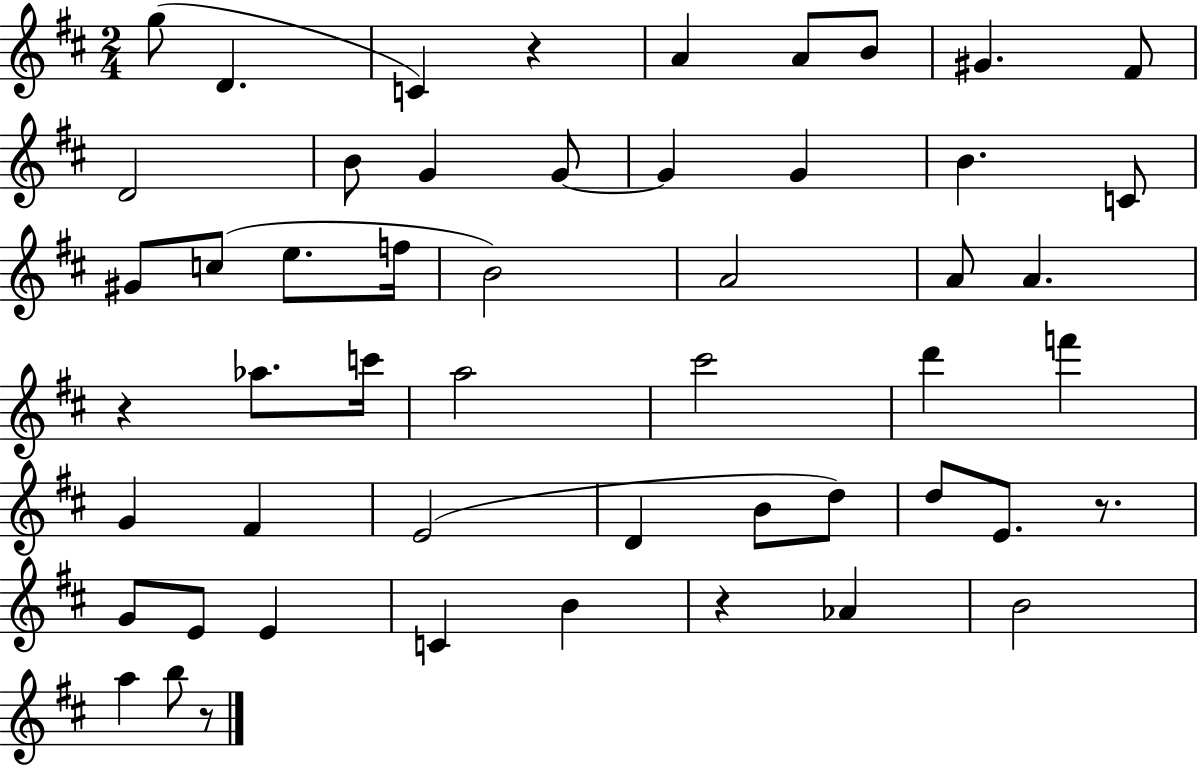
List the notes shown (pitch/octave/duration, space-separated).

G5/e D4/q. C4/q R/q A4/q A4/e B4/e G#4/q. F#4/e D4/h B4/e G4/q G4/e G4/q G4/q B4/q. C4/e G#4/e C5/e E5/e. F5/s B4/h A4/h A4/e A4/q. R/q Ab5/e. C6/s A5/h C#6/h D6/q F6/q G4/q F#4/q E4/h D4/q B4/e D5/e D5/e E4/e. R/e. G4/e E4/e E4/q C4/q B4/q R/q Ab4/q B4/h A5/q B5/e R/e